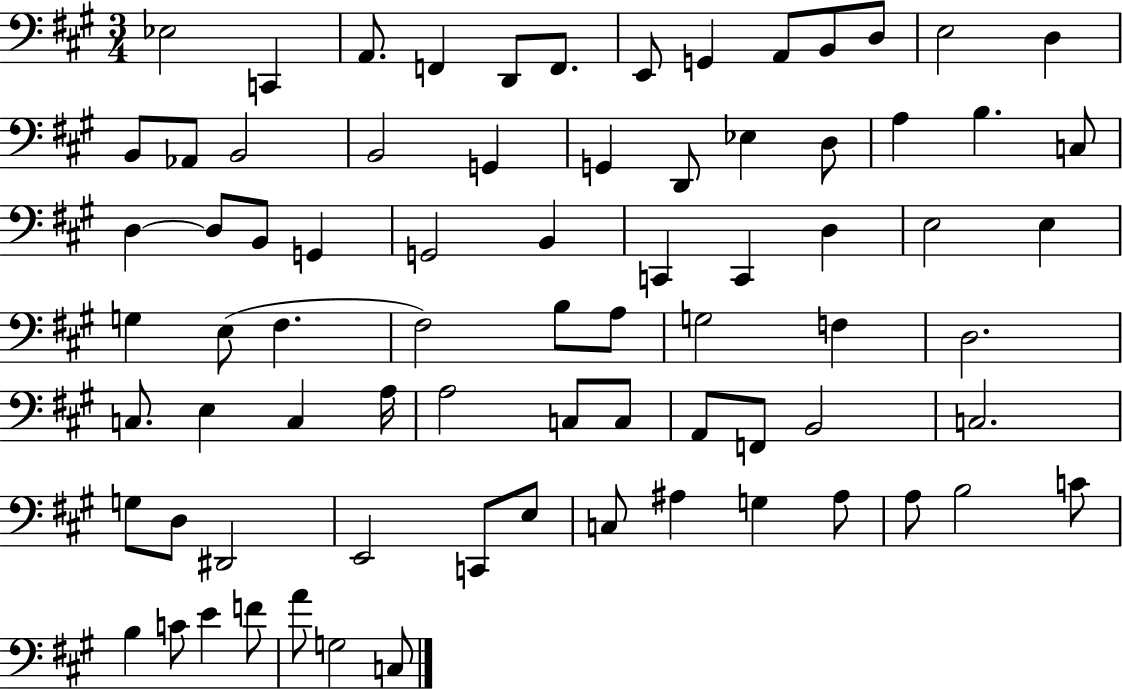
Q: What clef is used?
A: bass